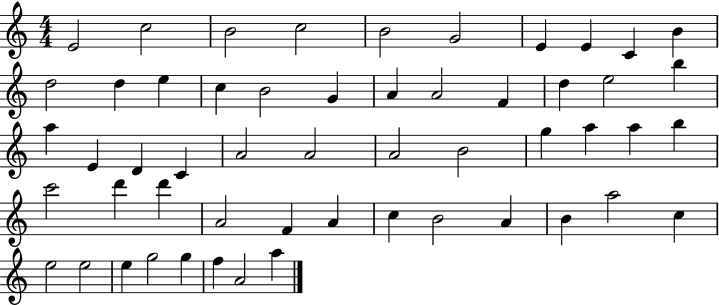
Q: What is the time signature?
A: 4/4